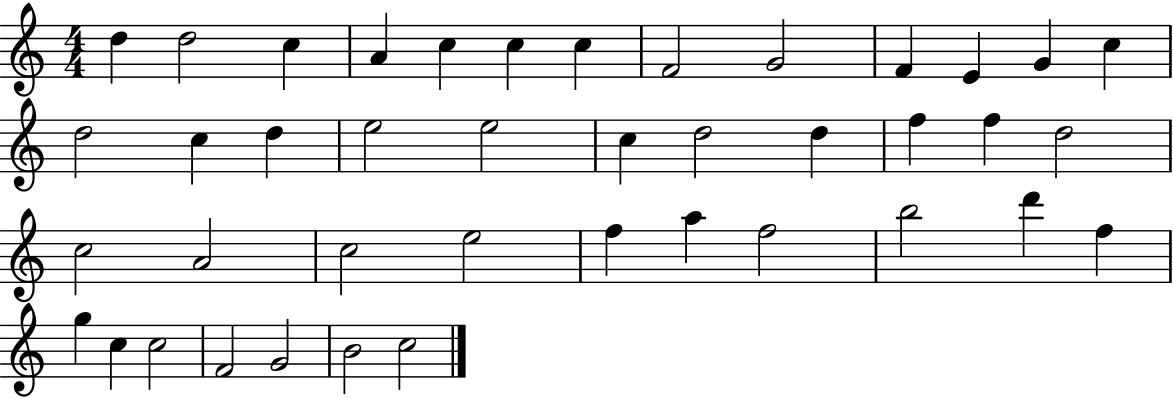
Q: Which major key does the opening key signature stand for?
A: C major